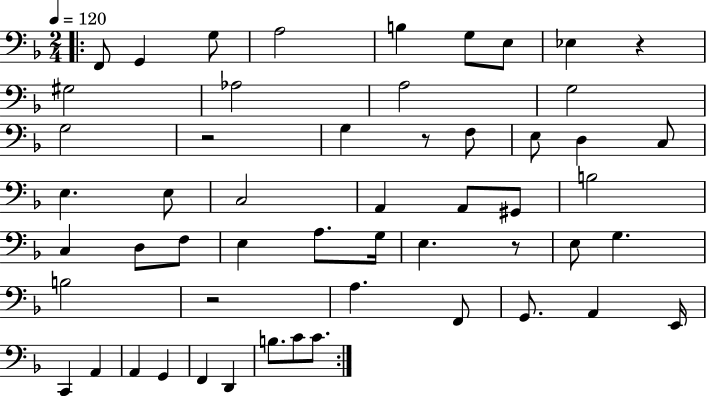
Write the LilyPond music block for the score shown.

{
  \clef bass
  \numericTimeSignature
  \time 2/4
  \key f \major
  \tempo 4 = 120
  \repeat volta 2 { \bar ".|:" f,8 g,4 g8 | a2 | b4 g8 e8 | ees4 r4 | \break gis2 | aes2 | a2 | g2 | \break g2 | r2 | g4 r8 f8 | e8 d4 c8 | \break e4. e8 | c2 | a,4 a,8 gis,8 | b2 | \break c4 d8 f8 | e4 a8. g16 | e4. r8 | e8 g4. | \break b2 | r2 | a4. f,8 | g,8. a,4 e,16 | \break c,4 a,4 | a,4 g,4 | f,4 d,4 | b8. c'8 c'8. | \break }
}